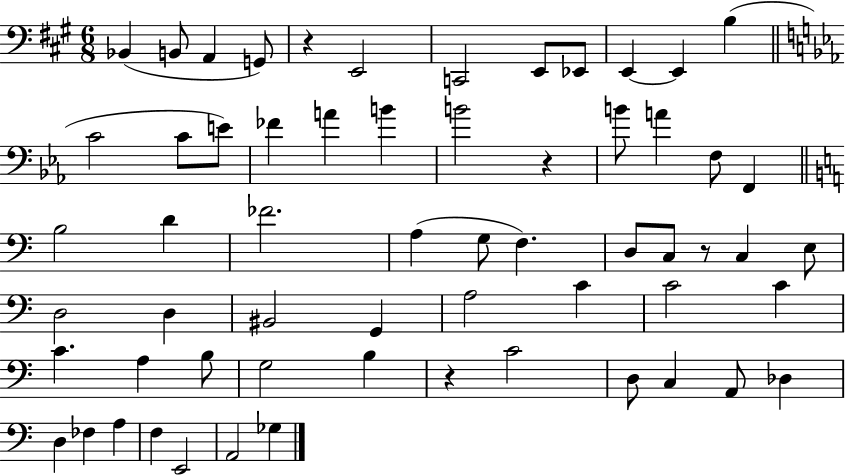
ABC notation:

X:1
T:
M:6/8
L:1/8
K:A clef=bass
(_B,,2 =B,, A,,2 =G,,) | z2 E,,4 | =C,,4 E,, _E,, | E,,2- E,,2 (B,2 ||
K:Cm clef=bass
C4 C =E) | _F2 =A2 =B2 | =B4 z2 | =B =A2 F, F,,2 ||
K:C clef=bass
B,4 D2 | _F6 | (A,2 G, F,3) | D, C, z C,2 E, |
D,4 D,2 | ^B,,4 G,,2 | A,4 C2 | C4 C2 |
C3 A,2 B, | G,4 B,2 | z2 C4 | D, C,2 A,, _D,2 |
D,2 _F,2 A,2 | F,2 E,,4 | A,,4 _G,2 |]